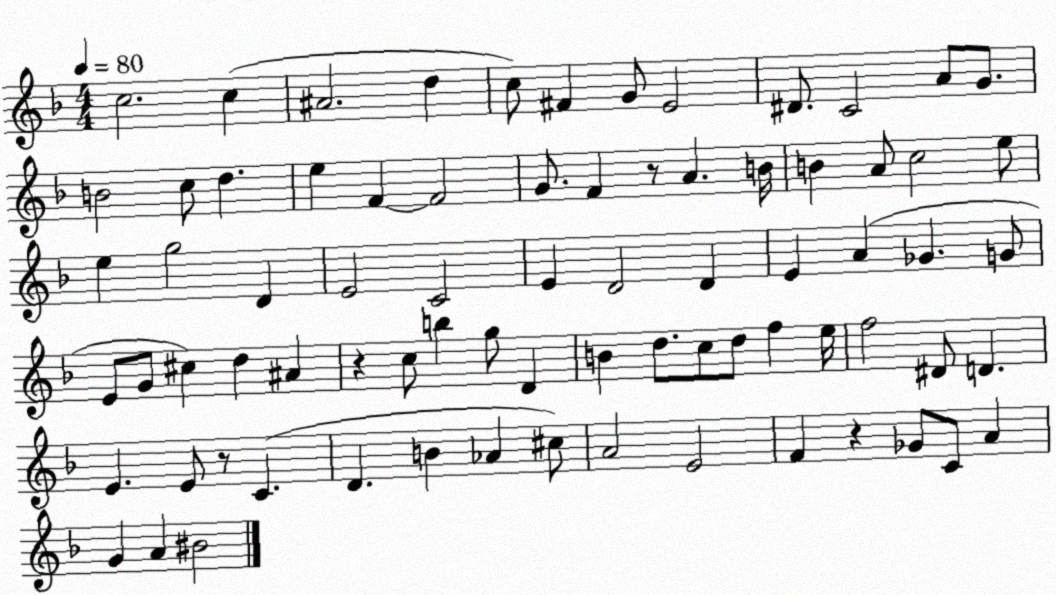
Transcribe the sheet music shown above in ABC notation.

X:1
T:
M:4/4
L:1/8
Q:1/4=80
K:F
c6 (c2 | ^A6 d2 | c) ^F2 G E4 | ^D3/2 C4 A G3/2 |
=B4 c d3 | e2 F2- F4 | G3/2 F2 z A3 =B/2 | =B2 A c4 e |
e2 g4 D2 | E4 C4 | E2 D4 D2 | E2 (A2 _G3 =G |
E G ^c2) d2 ^A2 | z2 c =b2 g D2 | =B2 d3/2 c d f2 e/2 | f4 ^D =D3 |
E3 E z (C3 | D3 =B2 _A2 ^c) | A4 E4 | F2 z2 _G C A2 |
G2 A2 ^B4 |]